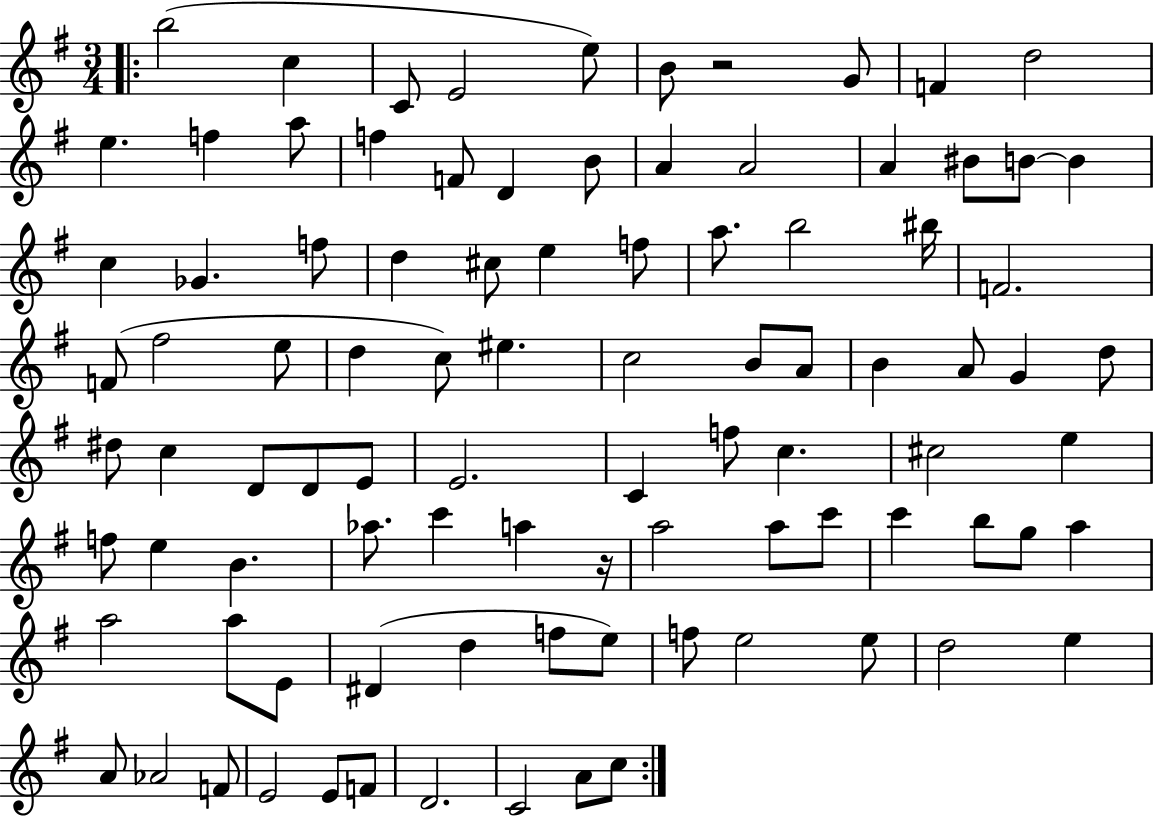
{
  \clef treble
  \numericTimeSignature
  \time 3/4
  \key g \major
  \repeat volta 2 { \bar ".|:" b''2( c''4 | c'8 e'2 e''8) | b'8 r2 g'8 | f'4 d''2 | \break e''4. f''4 a''8 | f''4 f'8 d'4 b'8 | a'4 a'2 | a'4 bis'8 b'8~ b'4 | \break c''4 ges'4. f''8 | d''4 cis''8 e''4 f''8 | a''8. b''2 bis''16 | f'2. | \break f'8( fis''2 e''8 | d''4 c''8) eis''4. | c''2 b'8 a'8 | b'4 a'8 g'4 d''8 | \break dis''8 c''4 d'8 d'8 e'8 | e'2. | c'4 f''8 c''4. | cis''2 e''4 | \break f''8 e''4 b'4. | aes''8. c'''4 a''4 r16 | a''2 a''8 c'''8 | c'''4 b''8 g''8 a''4 | \break a''2 a''8 e'8 | dis'4( d''4 f''8 e''8) | f''8 e''2 e''8 | d''2 e''4 | \break a'8 aes'2 f'8 | e'2 e'8 f'8 | d'2. | c'2 a'8 c''8 | \break }
}